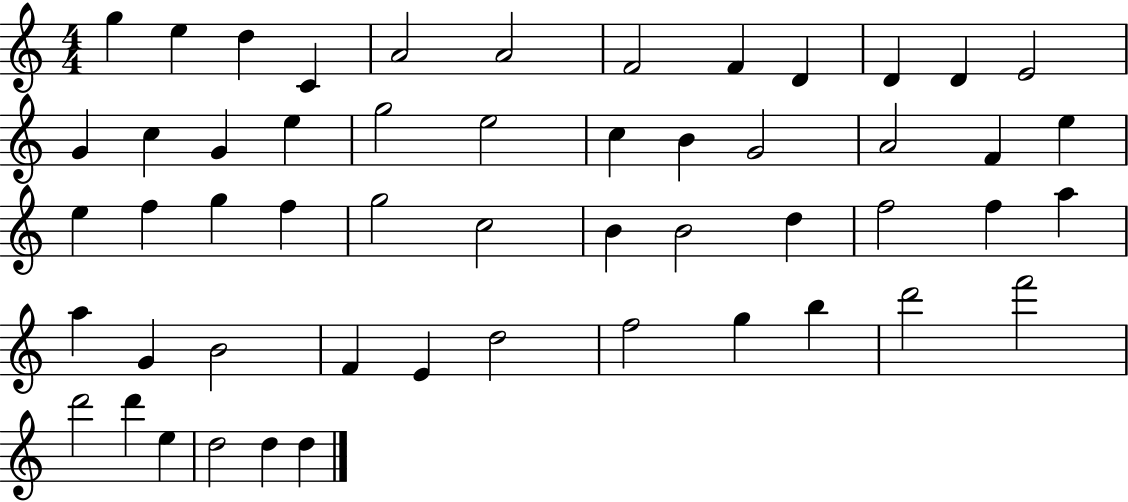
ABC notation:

X:1
T:
M:4/4
L:1/8
K:C
g2 e2 d2 C2 | A4 A4 | F4 F2 D2 | D2 D2 E4 |
G2 c2 G2 e2 | g4 e4 | c2 B2 G4 | A4 F2 e2 |
e2 f2 g2 f2 | g4 c4 | B2 B4 d2 | f4 f2 a2 |
a2 G2 B4 | F2 E2 d4 | f4 g2 b2 | d'4 f'4 |
d'4 d'2 e2 | d4 d2 d2 |]